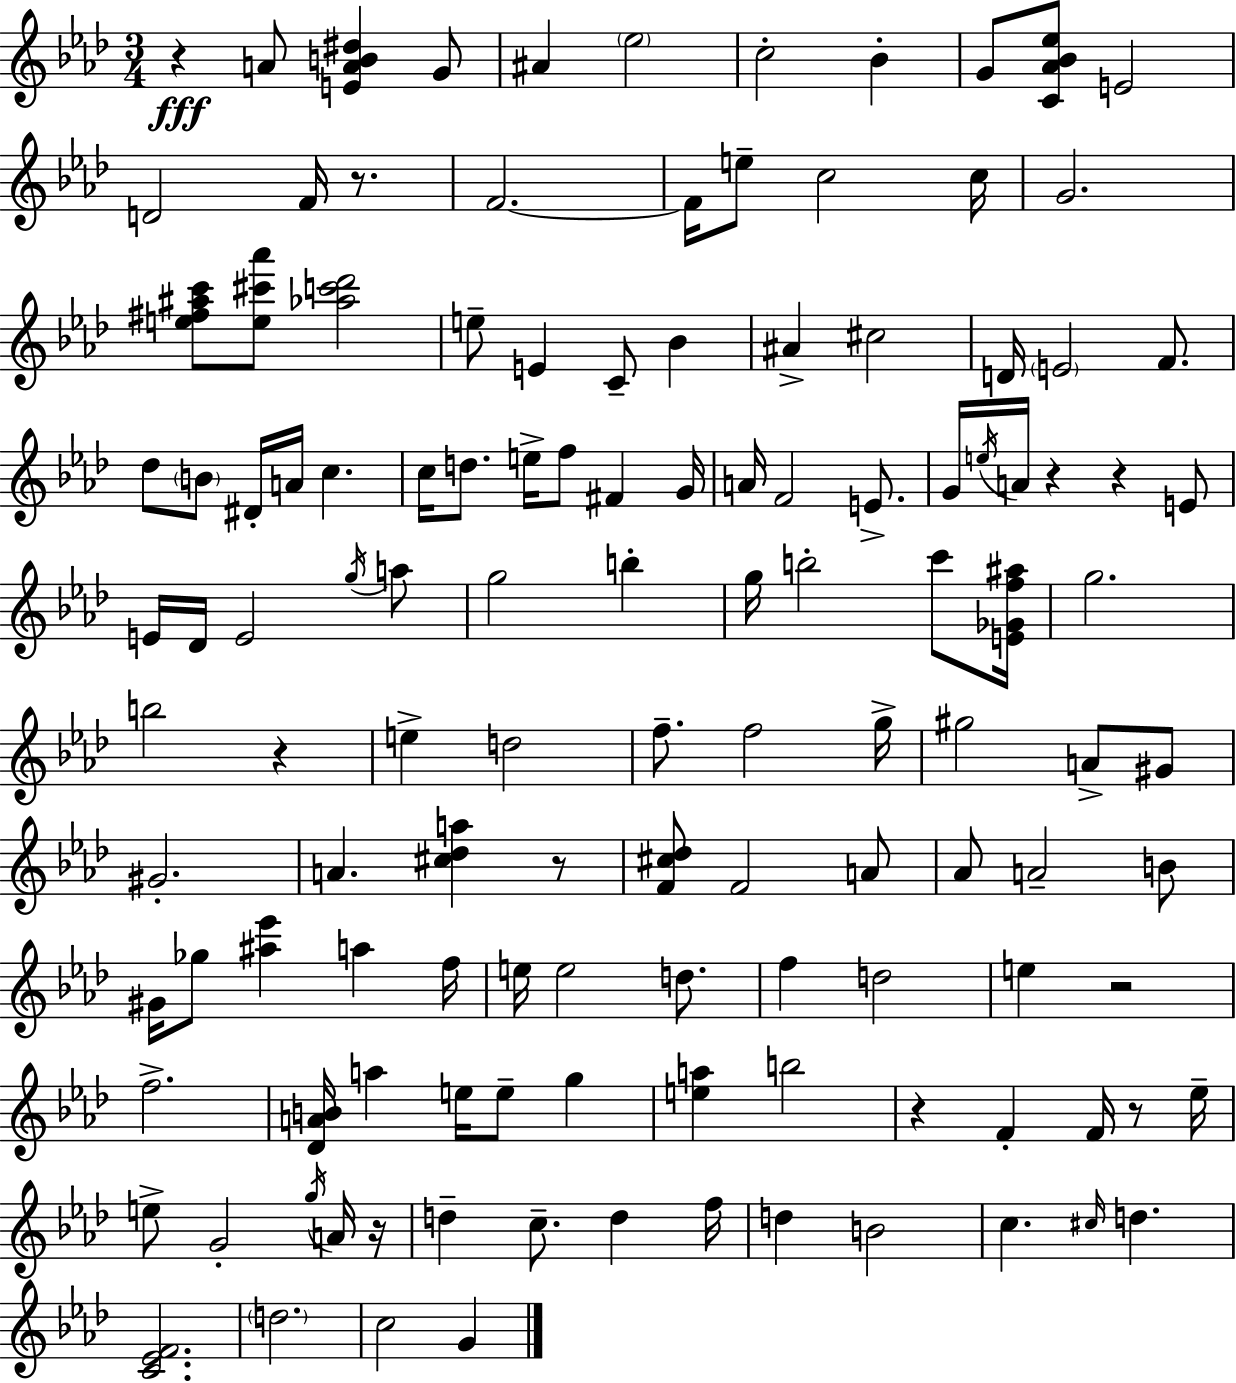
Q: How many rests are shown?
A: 10